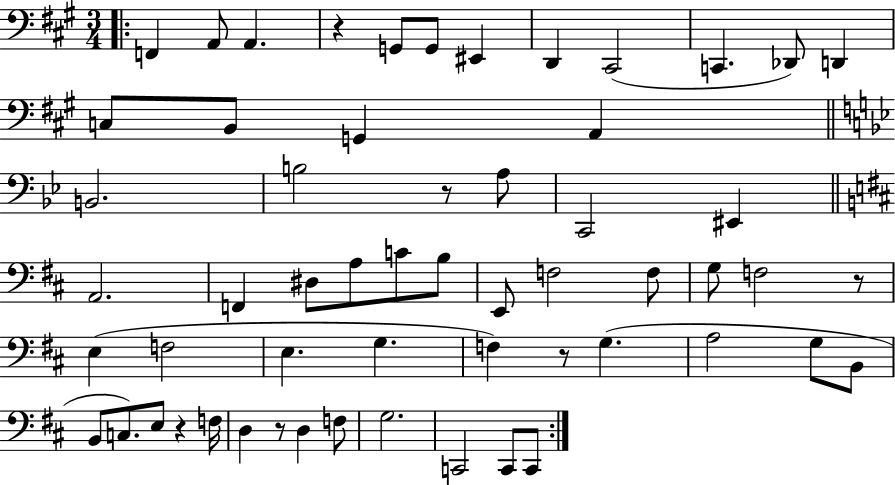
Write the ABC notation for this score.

X:1
T:
M:3/4
L:1/8
K:A clef=bass
|: =F,,2 A,, A,,3 | z2 =G,, =G,, ^E,,2 | D,,2 (C,,4 | =C,,3 _D,,) =D,,2 |
=C, B,, =G,,2 A,,2 ||
K:Bb clef=bass
=B,,6 | =B,4 z A, | C,,4 ^E,,2 ||
K:Bm clef=bass
A,,6 | =F,,2 ^D, A, =C B, | E,, =F,4 =F, | G, =F,4 z |
(E,2 =F,4 | E,3 G,3 | =F,2) z (G,3 | A,4 G, B,, |
B,, =C,3/2) E, z2 =F,/2 | D,2 z D,2 =F, | G,6 | =C,,4 =C,, =C,, :|